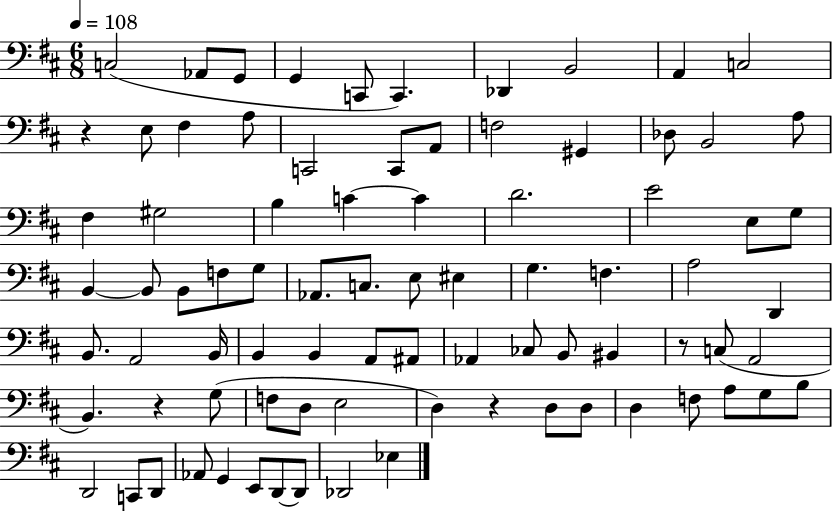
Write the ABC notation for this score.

X:1
T:
M:6/8
L:1/8
Q:1/4=108
K:D clef=bass
(=C,4 _A,, G,, | G,,2 =C,, =C,,3) | _D,,2 B,,4 | A,,2 =C,4 |
z2 E, F,2 A, | =C,,4 =C,, A,, | =F,4 ^G,,2 | _D, B,,4 A, |
F,2 ^G,4 | B,2 =C2- =C2 | D6 | E4 E, G, |
B,,2- B,, B,, =F, G, | _A,,3/2 =C,3/2 E, ^E,2 | G,3 =F,3 | A,4 D,,2 |
B,,3/2 A,,4 B,,/2 | B,,2 B,,2 A,, ^A,, | _A,,2 _C, B,, ^B,,2 | z (=C, A,,4 |
B,,3) z2 (G, | =F, D, E,4 | D,2) z2 D, D, | D,2 =F, A, G, B, |
D,,4 =C,, D,, | _A,, G,,2 E,, D,,- D,, | _D,,4 _E,2 |]